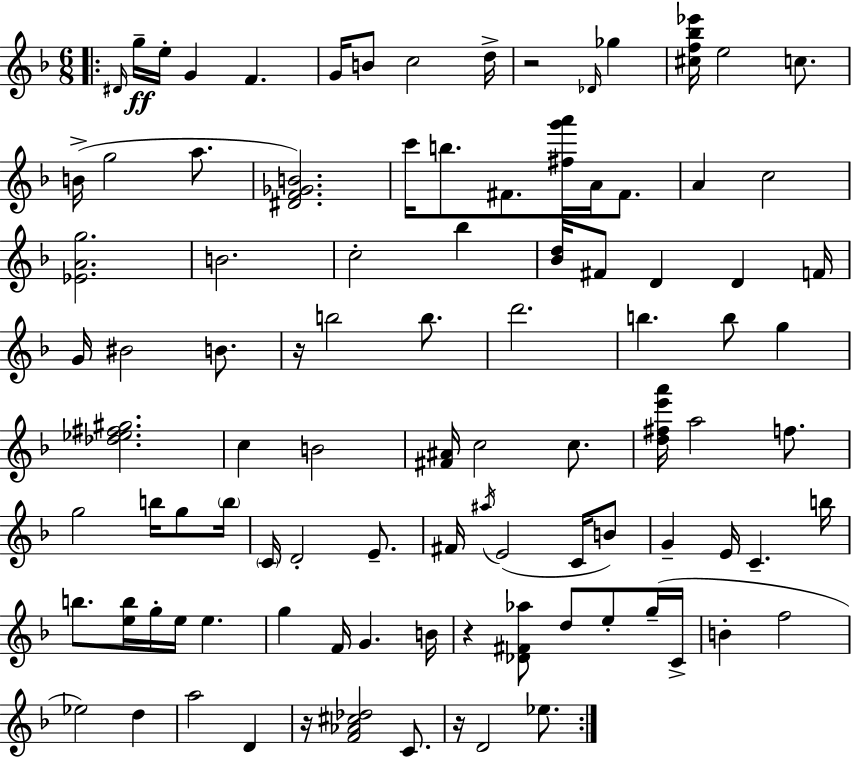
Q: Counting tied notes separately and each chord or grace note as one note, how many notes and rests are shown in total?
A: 98